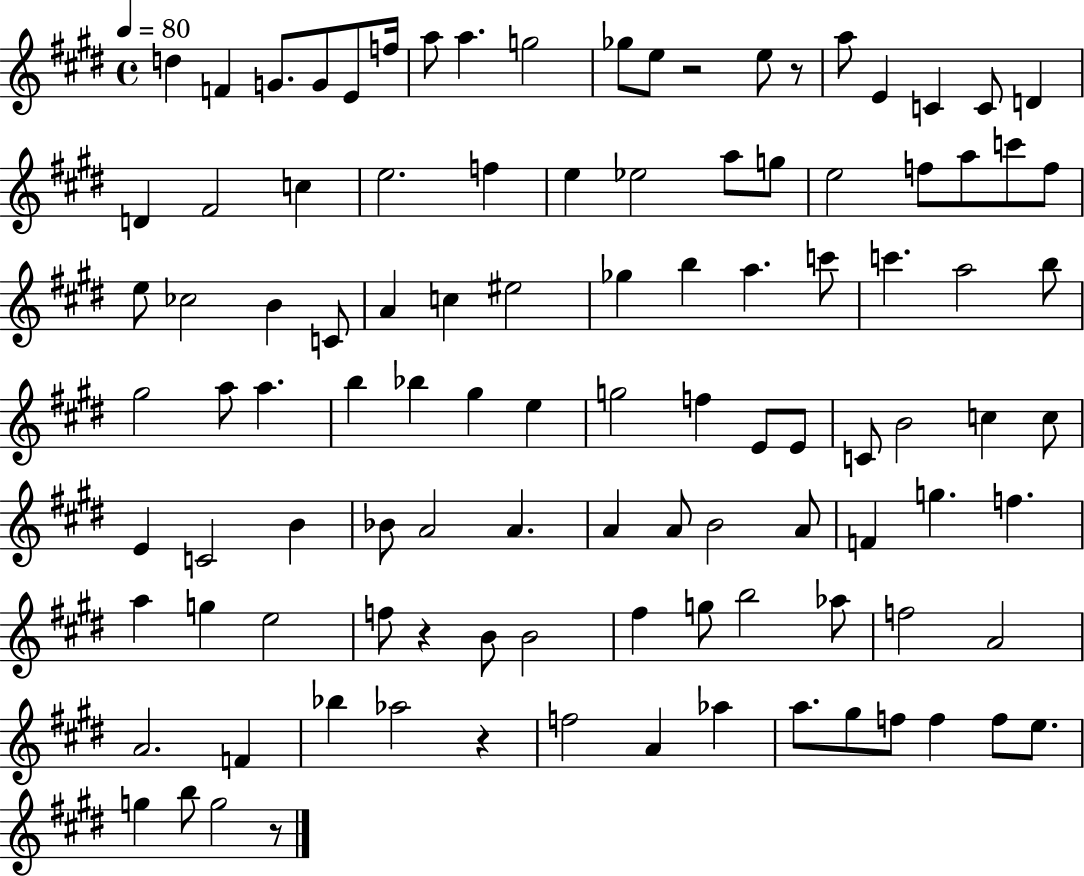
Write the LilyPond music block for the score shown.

{
  \clef treble
  \time 4/4
  \defaultTimeSignature
  \key e \major
  \tempo 4 = 80
  d''4 f'4 g'8. g'8 e'8 f''16 | a''8 a''4. g''2 | ges''8 e''8 r2 e''8 r8 | a''8 e'4 c'4 c'8 d'4 | \break d'4 fis'2 c''4 | e''2. f''4 | e''4 ees''2 a''8 g''8 | e''2 f''8 a''8 c'''8 f''8 | \break e''8 ces''2 b'4 c'8 | a'4 c''4 eis''2 | ges''4 b''4 a''4. c'''8 | c'''4. a''2 b''8 | \break gis''2 a''8 a''4. | b''4 bes''4 gis''4 e''4 | g''2 f''4 e'8 e'8 | c'8 b'2 c''4 c''8 | \break e'4 c'2 b'4 | bes'8 a'2 a'4. | a'4 a'8 b'2 a'8 | f'4 g''4. f''4. | \break a''4 g''4 e''2 | f''8 r4 b'8 b'2 | fis''4 g''8 b''2 aes''8 | f''2 a'2 | \break a'2. f'4 | bes''4 aes''2 r4 | f''2 a'4 aes''4 | a''8. gis''8 f''8 f''4 f''8 e''8. | \break g''4 b''8 g''2 r8 | \bar "|."
}